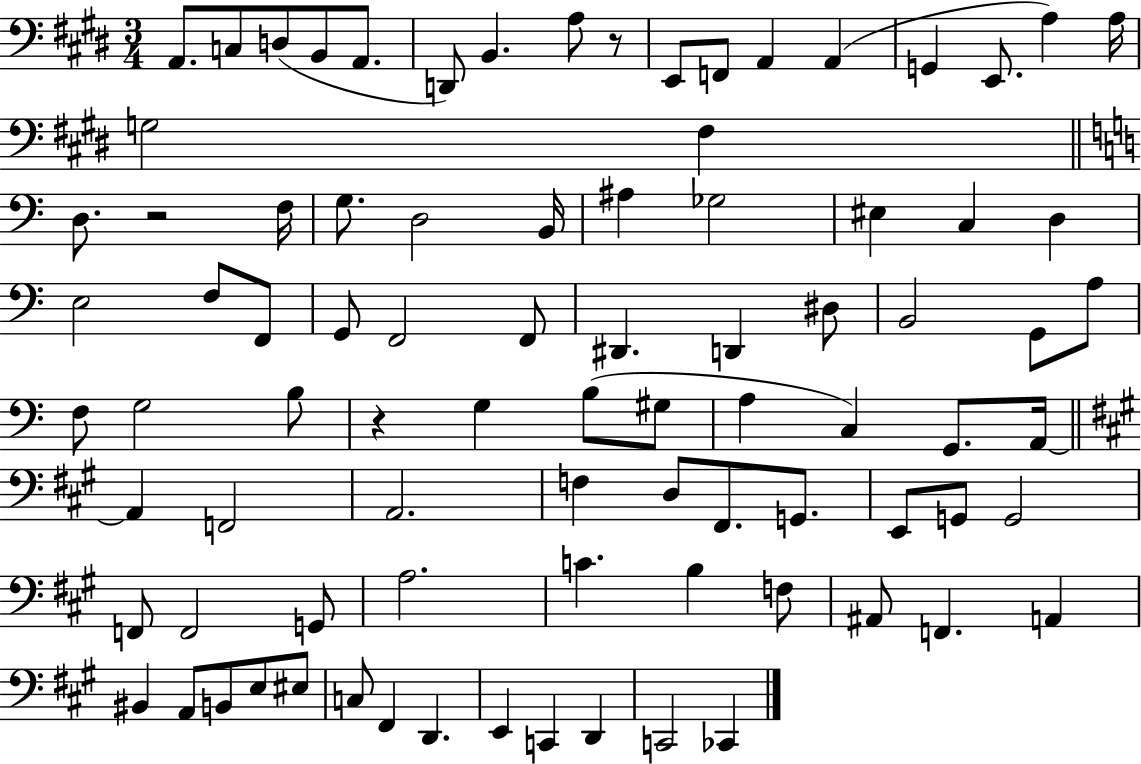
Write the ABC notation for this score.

X:1
T:
M:3/4
L:1/8
K:E clef=bass
A,,3/2 =C, (=D, B,, A,,3/2 | =D,,) B,,3 A, z | E,, =F,, A,,2 (A,,2 | =G,,2 E,,3/2 A,2) A,/2 |
=G,4 F,2 ||
K:C clef=bass
D,3/2 z4 F,/2 | G,3/2 D,4 B,,/2 | ^A,2 _G,4 | ^E,2 C,2 D,2 |
E,4 F, F,, | G,, F,,4 F,, | ^D,,3 =D,,2 ^D, | B,,4 G,, A, |
F, G,4 B, | z2 G,2 (B, ^G, | A,2 C,2) G,,3/2 A,,/2- ||
K:A clef=bass
A,,2 =F,,4 | A,,6 | =F,2 D, ^F,,3/2 =G,,3/2 | E,, =G,, =G,,4 |
=F,, =F,,4 =G,, | A,6 | =C3 B,2 =F, | ^A,, =F,,3 =A,,2 |
^B,,2 A,, =B,, E, ^E, | =C, F,,2 D,,3 | E,,2 =C,,2 D,,2 | =C,,4 _C,,2 |]